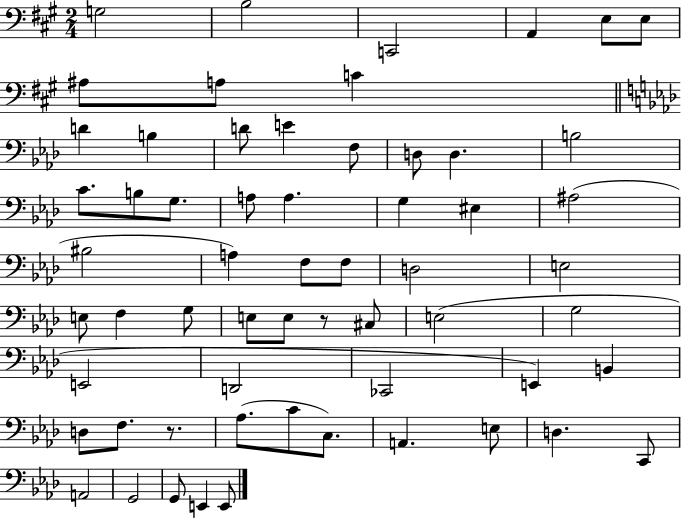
{
  \clef bass
  \numericTimeSignature
  \time 2/4
  \key a \major
  g2 | b2 | c,2 | a,4 e8 e8 | \break ais8 a8 c'4 | \bar "||" \break \key aes \major d'4 b4 | d'8 e'4 f8 | d8 d4. | b2 | \break c'8. b8 g8. | a8 a4. | g4 eis4 | ais2( | \break bis2 | a4) f8 f8 | d2 | e2 | \break e8 f4 g8 | e8 e8 r8 cis8 | e2( | g2 | \break e,2 | d,2 | ces,2 | e,4) b,4 | \break d8 f8. r8. | aes8.( c'8 c8.) | a,4. e8 | d4. c,8 | \break a,2 | g,2 | g,8 e,4 e,8 | \bar "|."
}